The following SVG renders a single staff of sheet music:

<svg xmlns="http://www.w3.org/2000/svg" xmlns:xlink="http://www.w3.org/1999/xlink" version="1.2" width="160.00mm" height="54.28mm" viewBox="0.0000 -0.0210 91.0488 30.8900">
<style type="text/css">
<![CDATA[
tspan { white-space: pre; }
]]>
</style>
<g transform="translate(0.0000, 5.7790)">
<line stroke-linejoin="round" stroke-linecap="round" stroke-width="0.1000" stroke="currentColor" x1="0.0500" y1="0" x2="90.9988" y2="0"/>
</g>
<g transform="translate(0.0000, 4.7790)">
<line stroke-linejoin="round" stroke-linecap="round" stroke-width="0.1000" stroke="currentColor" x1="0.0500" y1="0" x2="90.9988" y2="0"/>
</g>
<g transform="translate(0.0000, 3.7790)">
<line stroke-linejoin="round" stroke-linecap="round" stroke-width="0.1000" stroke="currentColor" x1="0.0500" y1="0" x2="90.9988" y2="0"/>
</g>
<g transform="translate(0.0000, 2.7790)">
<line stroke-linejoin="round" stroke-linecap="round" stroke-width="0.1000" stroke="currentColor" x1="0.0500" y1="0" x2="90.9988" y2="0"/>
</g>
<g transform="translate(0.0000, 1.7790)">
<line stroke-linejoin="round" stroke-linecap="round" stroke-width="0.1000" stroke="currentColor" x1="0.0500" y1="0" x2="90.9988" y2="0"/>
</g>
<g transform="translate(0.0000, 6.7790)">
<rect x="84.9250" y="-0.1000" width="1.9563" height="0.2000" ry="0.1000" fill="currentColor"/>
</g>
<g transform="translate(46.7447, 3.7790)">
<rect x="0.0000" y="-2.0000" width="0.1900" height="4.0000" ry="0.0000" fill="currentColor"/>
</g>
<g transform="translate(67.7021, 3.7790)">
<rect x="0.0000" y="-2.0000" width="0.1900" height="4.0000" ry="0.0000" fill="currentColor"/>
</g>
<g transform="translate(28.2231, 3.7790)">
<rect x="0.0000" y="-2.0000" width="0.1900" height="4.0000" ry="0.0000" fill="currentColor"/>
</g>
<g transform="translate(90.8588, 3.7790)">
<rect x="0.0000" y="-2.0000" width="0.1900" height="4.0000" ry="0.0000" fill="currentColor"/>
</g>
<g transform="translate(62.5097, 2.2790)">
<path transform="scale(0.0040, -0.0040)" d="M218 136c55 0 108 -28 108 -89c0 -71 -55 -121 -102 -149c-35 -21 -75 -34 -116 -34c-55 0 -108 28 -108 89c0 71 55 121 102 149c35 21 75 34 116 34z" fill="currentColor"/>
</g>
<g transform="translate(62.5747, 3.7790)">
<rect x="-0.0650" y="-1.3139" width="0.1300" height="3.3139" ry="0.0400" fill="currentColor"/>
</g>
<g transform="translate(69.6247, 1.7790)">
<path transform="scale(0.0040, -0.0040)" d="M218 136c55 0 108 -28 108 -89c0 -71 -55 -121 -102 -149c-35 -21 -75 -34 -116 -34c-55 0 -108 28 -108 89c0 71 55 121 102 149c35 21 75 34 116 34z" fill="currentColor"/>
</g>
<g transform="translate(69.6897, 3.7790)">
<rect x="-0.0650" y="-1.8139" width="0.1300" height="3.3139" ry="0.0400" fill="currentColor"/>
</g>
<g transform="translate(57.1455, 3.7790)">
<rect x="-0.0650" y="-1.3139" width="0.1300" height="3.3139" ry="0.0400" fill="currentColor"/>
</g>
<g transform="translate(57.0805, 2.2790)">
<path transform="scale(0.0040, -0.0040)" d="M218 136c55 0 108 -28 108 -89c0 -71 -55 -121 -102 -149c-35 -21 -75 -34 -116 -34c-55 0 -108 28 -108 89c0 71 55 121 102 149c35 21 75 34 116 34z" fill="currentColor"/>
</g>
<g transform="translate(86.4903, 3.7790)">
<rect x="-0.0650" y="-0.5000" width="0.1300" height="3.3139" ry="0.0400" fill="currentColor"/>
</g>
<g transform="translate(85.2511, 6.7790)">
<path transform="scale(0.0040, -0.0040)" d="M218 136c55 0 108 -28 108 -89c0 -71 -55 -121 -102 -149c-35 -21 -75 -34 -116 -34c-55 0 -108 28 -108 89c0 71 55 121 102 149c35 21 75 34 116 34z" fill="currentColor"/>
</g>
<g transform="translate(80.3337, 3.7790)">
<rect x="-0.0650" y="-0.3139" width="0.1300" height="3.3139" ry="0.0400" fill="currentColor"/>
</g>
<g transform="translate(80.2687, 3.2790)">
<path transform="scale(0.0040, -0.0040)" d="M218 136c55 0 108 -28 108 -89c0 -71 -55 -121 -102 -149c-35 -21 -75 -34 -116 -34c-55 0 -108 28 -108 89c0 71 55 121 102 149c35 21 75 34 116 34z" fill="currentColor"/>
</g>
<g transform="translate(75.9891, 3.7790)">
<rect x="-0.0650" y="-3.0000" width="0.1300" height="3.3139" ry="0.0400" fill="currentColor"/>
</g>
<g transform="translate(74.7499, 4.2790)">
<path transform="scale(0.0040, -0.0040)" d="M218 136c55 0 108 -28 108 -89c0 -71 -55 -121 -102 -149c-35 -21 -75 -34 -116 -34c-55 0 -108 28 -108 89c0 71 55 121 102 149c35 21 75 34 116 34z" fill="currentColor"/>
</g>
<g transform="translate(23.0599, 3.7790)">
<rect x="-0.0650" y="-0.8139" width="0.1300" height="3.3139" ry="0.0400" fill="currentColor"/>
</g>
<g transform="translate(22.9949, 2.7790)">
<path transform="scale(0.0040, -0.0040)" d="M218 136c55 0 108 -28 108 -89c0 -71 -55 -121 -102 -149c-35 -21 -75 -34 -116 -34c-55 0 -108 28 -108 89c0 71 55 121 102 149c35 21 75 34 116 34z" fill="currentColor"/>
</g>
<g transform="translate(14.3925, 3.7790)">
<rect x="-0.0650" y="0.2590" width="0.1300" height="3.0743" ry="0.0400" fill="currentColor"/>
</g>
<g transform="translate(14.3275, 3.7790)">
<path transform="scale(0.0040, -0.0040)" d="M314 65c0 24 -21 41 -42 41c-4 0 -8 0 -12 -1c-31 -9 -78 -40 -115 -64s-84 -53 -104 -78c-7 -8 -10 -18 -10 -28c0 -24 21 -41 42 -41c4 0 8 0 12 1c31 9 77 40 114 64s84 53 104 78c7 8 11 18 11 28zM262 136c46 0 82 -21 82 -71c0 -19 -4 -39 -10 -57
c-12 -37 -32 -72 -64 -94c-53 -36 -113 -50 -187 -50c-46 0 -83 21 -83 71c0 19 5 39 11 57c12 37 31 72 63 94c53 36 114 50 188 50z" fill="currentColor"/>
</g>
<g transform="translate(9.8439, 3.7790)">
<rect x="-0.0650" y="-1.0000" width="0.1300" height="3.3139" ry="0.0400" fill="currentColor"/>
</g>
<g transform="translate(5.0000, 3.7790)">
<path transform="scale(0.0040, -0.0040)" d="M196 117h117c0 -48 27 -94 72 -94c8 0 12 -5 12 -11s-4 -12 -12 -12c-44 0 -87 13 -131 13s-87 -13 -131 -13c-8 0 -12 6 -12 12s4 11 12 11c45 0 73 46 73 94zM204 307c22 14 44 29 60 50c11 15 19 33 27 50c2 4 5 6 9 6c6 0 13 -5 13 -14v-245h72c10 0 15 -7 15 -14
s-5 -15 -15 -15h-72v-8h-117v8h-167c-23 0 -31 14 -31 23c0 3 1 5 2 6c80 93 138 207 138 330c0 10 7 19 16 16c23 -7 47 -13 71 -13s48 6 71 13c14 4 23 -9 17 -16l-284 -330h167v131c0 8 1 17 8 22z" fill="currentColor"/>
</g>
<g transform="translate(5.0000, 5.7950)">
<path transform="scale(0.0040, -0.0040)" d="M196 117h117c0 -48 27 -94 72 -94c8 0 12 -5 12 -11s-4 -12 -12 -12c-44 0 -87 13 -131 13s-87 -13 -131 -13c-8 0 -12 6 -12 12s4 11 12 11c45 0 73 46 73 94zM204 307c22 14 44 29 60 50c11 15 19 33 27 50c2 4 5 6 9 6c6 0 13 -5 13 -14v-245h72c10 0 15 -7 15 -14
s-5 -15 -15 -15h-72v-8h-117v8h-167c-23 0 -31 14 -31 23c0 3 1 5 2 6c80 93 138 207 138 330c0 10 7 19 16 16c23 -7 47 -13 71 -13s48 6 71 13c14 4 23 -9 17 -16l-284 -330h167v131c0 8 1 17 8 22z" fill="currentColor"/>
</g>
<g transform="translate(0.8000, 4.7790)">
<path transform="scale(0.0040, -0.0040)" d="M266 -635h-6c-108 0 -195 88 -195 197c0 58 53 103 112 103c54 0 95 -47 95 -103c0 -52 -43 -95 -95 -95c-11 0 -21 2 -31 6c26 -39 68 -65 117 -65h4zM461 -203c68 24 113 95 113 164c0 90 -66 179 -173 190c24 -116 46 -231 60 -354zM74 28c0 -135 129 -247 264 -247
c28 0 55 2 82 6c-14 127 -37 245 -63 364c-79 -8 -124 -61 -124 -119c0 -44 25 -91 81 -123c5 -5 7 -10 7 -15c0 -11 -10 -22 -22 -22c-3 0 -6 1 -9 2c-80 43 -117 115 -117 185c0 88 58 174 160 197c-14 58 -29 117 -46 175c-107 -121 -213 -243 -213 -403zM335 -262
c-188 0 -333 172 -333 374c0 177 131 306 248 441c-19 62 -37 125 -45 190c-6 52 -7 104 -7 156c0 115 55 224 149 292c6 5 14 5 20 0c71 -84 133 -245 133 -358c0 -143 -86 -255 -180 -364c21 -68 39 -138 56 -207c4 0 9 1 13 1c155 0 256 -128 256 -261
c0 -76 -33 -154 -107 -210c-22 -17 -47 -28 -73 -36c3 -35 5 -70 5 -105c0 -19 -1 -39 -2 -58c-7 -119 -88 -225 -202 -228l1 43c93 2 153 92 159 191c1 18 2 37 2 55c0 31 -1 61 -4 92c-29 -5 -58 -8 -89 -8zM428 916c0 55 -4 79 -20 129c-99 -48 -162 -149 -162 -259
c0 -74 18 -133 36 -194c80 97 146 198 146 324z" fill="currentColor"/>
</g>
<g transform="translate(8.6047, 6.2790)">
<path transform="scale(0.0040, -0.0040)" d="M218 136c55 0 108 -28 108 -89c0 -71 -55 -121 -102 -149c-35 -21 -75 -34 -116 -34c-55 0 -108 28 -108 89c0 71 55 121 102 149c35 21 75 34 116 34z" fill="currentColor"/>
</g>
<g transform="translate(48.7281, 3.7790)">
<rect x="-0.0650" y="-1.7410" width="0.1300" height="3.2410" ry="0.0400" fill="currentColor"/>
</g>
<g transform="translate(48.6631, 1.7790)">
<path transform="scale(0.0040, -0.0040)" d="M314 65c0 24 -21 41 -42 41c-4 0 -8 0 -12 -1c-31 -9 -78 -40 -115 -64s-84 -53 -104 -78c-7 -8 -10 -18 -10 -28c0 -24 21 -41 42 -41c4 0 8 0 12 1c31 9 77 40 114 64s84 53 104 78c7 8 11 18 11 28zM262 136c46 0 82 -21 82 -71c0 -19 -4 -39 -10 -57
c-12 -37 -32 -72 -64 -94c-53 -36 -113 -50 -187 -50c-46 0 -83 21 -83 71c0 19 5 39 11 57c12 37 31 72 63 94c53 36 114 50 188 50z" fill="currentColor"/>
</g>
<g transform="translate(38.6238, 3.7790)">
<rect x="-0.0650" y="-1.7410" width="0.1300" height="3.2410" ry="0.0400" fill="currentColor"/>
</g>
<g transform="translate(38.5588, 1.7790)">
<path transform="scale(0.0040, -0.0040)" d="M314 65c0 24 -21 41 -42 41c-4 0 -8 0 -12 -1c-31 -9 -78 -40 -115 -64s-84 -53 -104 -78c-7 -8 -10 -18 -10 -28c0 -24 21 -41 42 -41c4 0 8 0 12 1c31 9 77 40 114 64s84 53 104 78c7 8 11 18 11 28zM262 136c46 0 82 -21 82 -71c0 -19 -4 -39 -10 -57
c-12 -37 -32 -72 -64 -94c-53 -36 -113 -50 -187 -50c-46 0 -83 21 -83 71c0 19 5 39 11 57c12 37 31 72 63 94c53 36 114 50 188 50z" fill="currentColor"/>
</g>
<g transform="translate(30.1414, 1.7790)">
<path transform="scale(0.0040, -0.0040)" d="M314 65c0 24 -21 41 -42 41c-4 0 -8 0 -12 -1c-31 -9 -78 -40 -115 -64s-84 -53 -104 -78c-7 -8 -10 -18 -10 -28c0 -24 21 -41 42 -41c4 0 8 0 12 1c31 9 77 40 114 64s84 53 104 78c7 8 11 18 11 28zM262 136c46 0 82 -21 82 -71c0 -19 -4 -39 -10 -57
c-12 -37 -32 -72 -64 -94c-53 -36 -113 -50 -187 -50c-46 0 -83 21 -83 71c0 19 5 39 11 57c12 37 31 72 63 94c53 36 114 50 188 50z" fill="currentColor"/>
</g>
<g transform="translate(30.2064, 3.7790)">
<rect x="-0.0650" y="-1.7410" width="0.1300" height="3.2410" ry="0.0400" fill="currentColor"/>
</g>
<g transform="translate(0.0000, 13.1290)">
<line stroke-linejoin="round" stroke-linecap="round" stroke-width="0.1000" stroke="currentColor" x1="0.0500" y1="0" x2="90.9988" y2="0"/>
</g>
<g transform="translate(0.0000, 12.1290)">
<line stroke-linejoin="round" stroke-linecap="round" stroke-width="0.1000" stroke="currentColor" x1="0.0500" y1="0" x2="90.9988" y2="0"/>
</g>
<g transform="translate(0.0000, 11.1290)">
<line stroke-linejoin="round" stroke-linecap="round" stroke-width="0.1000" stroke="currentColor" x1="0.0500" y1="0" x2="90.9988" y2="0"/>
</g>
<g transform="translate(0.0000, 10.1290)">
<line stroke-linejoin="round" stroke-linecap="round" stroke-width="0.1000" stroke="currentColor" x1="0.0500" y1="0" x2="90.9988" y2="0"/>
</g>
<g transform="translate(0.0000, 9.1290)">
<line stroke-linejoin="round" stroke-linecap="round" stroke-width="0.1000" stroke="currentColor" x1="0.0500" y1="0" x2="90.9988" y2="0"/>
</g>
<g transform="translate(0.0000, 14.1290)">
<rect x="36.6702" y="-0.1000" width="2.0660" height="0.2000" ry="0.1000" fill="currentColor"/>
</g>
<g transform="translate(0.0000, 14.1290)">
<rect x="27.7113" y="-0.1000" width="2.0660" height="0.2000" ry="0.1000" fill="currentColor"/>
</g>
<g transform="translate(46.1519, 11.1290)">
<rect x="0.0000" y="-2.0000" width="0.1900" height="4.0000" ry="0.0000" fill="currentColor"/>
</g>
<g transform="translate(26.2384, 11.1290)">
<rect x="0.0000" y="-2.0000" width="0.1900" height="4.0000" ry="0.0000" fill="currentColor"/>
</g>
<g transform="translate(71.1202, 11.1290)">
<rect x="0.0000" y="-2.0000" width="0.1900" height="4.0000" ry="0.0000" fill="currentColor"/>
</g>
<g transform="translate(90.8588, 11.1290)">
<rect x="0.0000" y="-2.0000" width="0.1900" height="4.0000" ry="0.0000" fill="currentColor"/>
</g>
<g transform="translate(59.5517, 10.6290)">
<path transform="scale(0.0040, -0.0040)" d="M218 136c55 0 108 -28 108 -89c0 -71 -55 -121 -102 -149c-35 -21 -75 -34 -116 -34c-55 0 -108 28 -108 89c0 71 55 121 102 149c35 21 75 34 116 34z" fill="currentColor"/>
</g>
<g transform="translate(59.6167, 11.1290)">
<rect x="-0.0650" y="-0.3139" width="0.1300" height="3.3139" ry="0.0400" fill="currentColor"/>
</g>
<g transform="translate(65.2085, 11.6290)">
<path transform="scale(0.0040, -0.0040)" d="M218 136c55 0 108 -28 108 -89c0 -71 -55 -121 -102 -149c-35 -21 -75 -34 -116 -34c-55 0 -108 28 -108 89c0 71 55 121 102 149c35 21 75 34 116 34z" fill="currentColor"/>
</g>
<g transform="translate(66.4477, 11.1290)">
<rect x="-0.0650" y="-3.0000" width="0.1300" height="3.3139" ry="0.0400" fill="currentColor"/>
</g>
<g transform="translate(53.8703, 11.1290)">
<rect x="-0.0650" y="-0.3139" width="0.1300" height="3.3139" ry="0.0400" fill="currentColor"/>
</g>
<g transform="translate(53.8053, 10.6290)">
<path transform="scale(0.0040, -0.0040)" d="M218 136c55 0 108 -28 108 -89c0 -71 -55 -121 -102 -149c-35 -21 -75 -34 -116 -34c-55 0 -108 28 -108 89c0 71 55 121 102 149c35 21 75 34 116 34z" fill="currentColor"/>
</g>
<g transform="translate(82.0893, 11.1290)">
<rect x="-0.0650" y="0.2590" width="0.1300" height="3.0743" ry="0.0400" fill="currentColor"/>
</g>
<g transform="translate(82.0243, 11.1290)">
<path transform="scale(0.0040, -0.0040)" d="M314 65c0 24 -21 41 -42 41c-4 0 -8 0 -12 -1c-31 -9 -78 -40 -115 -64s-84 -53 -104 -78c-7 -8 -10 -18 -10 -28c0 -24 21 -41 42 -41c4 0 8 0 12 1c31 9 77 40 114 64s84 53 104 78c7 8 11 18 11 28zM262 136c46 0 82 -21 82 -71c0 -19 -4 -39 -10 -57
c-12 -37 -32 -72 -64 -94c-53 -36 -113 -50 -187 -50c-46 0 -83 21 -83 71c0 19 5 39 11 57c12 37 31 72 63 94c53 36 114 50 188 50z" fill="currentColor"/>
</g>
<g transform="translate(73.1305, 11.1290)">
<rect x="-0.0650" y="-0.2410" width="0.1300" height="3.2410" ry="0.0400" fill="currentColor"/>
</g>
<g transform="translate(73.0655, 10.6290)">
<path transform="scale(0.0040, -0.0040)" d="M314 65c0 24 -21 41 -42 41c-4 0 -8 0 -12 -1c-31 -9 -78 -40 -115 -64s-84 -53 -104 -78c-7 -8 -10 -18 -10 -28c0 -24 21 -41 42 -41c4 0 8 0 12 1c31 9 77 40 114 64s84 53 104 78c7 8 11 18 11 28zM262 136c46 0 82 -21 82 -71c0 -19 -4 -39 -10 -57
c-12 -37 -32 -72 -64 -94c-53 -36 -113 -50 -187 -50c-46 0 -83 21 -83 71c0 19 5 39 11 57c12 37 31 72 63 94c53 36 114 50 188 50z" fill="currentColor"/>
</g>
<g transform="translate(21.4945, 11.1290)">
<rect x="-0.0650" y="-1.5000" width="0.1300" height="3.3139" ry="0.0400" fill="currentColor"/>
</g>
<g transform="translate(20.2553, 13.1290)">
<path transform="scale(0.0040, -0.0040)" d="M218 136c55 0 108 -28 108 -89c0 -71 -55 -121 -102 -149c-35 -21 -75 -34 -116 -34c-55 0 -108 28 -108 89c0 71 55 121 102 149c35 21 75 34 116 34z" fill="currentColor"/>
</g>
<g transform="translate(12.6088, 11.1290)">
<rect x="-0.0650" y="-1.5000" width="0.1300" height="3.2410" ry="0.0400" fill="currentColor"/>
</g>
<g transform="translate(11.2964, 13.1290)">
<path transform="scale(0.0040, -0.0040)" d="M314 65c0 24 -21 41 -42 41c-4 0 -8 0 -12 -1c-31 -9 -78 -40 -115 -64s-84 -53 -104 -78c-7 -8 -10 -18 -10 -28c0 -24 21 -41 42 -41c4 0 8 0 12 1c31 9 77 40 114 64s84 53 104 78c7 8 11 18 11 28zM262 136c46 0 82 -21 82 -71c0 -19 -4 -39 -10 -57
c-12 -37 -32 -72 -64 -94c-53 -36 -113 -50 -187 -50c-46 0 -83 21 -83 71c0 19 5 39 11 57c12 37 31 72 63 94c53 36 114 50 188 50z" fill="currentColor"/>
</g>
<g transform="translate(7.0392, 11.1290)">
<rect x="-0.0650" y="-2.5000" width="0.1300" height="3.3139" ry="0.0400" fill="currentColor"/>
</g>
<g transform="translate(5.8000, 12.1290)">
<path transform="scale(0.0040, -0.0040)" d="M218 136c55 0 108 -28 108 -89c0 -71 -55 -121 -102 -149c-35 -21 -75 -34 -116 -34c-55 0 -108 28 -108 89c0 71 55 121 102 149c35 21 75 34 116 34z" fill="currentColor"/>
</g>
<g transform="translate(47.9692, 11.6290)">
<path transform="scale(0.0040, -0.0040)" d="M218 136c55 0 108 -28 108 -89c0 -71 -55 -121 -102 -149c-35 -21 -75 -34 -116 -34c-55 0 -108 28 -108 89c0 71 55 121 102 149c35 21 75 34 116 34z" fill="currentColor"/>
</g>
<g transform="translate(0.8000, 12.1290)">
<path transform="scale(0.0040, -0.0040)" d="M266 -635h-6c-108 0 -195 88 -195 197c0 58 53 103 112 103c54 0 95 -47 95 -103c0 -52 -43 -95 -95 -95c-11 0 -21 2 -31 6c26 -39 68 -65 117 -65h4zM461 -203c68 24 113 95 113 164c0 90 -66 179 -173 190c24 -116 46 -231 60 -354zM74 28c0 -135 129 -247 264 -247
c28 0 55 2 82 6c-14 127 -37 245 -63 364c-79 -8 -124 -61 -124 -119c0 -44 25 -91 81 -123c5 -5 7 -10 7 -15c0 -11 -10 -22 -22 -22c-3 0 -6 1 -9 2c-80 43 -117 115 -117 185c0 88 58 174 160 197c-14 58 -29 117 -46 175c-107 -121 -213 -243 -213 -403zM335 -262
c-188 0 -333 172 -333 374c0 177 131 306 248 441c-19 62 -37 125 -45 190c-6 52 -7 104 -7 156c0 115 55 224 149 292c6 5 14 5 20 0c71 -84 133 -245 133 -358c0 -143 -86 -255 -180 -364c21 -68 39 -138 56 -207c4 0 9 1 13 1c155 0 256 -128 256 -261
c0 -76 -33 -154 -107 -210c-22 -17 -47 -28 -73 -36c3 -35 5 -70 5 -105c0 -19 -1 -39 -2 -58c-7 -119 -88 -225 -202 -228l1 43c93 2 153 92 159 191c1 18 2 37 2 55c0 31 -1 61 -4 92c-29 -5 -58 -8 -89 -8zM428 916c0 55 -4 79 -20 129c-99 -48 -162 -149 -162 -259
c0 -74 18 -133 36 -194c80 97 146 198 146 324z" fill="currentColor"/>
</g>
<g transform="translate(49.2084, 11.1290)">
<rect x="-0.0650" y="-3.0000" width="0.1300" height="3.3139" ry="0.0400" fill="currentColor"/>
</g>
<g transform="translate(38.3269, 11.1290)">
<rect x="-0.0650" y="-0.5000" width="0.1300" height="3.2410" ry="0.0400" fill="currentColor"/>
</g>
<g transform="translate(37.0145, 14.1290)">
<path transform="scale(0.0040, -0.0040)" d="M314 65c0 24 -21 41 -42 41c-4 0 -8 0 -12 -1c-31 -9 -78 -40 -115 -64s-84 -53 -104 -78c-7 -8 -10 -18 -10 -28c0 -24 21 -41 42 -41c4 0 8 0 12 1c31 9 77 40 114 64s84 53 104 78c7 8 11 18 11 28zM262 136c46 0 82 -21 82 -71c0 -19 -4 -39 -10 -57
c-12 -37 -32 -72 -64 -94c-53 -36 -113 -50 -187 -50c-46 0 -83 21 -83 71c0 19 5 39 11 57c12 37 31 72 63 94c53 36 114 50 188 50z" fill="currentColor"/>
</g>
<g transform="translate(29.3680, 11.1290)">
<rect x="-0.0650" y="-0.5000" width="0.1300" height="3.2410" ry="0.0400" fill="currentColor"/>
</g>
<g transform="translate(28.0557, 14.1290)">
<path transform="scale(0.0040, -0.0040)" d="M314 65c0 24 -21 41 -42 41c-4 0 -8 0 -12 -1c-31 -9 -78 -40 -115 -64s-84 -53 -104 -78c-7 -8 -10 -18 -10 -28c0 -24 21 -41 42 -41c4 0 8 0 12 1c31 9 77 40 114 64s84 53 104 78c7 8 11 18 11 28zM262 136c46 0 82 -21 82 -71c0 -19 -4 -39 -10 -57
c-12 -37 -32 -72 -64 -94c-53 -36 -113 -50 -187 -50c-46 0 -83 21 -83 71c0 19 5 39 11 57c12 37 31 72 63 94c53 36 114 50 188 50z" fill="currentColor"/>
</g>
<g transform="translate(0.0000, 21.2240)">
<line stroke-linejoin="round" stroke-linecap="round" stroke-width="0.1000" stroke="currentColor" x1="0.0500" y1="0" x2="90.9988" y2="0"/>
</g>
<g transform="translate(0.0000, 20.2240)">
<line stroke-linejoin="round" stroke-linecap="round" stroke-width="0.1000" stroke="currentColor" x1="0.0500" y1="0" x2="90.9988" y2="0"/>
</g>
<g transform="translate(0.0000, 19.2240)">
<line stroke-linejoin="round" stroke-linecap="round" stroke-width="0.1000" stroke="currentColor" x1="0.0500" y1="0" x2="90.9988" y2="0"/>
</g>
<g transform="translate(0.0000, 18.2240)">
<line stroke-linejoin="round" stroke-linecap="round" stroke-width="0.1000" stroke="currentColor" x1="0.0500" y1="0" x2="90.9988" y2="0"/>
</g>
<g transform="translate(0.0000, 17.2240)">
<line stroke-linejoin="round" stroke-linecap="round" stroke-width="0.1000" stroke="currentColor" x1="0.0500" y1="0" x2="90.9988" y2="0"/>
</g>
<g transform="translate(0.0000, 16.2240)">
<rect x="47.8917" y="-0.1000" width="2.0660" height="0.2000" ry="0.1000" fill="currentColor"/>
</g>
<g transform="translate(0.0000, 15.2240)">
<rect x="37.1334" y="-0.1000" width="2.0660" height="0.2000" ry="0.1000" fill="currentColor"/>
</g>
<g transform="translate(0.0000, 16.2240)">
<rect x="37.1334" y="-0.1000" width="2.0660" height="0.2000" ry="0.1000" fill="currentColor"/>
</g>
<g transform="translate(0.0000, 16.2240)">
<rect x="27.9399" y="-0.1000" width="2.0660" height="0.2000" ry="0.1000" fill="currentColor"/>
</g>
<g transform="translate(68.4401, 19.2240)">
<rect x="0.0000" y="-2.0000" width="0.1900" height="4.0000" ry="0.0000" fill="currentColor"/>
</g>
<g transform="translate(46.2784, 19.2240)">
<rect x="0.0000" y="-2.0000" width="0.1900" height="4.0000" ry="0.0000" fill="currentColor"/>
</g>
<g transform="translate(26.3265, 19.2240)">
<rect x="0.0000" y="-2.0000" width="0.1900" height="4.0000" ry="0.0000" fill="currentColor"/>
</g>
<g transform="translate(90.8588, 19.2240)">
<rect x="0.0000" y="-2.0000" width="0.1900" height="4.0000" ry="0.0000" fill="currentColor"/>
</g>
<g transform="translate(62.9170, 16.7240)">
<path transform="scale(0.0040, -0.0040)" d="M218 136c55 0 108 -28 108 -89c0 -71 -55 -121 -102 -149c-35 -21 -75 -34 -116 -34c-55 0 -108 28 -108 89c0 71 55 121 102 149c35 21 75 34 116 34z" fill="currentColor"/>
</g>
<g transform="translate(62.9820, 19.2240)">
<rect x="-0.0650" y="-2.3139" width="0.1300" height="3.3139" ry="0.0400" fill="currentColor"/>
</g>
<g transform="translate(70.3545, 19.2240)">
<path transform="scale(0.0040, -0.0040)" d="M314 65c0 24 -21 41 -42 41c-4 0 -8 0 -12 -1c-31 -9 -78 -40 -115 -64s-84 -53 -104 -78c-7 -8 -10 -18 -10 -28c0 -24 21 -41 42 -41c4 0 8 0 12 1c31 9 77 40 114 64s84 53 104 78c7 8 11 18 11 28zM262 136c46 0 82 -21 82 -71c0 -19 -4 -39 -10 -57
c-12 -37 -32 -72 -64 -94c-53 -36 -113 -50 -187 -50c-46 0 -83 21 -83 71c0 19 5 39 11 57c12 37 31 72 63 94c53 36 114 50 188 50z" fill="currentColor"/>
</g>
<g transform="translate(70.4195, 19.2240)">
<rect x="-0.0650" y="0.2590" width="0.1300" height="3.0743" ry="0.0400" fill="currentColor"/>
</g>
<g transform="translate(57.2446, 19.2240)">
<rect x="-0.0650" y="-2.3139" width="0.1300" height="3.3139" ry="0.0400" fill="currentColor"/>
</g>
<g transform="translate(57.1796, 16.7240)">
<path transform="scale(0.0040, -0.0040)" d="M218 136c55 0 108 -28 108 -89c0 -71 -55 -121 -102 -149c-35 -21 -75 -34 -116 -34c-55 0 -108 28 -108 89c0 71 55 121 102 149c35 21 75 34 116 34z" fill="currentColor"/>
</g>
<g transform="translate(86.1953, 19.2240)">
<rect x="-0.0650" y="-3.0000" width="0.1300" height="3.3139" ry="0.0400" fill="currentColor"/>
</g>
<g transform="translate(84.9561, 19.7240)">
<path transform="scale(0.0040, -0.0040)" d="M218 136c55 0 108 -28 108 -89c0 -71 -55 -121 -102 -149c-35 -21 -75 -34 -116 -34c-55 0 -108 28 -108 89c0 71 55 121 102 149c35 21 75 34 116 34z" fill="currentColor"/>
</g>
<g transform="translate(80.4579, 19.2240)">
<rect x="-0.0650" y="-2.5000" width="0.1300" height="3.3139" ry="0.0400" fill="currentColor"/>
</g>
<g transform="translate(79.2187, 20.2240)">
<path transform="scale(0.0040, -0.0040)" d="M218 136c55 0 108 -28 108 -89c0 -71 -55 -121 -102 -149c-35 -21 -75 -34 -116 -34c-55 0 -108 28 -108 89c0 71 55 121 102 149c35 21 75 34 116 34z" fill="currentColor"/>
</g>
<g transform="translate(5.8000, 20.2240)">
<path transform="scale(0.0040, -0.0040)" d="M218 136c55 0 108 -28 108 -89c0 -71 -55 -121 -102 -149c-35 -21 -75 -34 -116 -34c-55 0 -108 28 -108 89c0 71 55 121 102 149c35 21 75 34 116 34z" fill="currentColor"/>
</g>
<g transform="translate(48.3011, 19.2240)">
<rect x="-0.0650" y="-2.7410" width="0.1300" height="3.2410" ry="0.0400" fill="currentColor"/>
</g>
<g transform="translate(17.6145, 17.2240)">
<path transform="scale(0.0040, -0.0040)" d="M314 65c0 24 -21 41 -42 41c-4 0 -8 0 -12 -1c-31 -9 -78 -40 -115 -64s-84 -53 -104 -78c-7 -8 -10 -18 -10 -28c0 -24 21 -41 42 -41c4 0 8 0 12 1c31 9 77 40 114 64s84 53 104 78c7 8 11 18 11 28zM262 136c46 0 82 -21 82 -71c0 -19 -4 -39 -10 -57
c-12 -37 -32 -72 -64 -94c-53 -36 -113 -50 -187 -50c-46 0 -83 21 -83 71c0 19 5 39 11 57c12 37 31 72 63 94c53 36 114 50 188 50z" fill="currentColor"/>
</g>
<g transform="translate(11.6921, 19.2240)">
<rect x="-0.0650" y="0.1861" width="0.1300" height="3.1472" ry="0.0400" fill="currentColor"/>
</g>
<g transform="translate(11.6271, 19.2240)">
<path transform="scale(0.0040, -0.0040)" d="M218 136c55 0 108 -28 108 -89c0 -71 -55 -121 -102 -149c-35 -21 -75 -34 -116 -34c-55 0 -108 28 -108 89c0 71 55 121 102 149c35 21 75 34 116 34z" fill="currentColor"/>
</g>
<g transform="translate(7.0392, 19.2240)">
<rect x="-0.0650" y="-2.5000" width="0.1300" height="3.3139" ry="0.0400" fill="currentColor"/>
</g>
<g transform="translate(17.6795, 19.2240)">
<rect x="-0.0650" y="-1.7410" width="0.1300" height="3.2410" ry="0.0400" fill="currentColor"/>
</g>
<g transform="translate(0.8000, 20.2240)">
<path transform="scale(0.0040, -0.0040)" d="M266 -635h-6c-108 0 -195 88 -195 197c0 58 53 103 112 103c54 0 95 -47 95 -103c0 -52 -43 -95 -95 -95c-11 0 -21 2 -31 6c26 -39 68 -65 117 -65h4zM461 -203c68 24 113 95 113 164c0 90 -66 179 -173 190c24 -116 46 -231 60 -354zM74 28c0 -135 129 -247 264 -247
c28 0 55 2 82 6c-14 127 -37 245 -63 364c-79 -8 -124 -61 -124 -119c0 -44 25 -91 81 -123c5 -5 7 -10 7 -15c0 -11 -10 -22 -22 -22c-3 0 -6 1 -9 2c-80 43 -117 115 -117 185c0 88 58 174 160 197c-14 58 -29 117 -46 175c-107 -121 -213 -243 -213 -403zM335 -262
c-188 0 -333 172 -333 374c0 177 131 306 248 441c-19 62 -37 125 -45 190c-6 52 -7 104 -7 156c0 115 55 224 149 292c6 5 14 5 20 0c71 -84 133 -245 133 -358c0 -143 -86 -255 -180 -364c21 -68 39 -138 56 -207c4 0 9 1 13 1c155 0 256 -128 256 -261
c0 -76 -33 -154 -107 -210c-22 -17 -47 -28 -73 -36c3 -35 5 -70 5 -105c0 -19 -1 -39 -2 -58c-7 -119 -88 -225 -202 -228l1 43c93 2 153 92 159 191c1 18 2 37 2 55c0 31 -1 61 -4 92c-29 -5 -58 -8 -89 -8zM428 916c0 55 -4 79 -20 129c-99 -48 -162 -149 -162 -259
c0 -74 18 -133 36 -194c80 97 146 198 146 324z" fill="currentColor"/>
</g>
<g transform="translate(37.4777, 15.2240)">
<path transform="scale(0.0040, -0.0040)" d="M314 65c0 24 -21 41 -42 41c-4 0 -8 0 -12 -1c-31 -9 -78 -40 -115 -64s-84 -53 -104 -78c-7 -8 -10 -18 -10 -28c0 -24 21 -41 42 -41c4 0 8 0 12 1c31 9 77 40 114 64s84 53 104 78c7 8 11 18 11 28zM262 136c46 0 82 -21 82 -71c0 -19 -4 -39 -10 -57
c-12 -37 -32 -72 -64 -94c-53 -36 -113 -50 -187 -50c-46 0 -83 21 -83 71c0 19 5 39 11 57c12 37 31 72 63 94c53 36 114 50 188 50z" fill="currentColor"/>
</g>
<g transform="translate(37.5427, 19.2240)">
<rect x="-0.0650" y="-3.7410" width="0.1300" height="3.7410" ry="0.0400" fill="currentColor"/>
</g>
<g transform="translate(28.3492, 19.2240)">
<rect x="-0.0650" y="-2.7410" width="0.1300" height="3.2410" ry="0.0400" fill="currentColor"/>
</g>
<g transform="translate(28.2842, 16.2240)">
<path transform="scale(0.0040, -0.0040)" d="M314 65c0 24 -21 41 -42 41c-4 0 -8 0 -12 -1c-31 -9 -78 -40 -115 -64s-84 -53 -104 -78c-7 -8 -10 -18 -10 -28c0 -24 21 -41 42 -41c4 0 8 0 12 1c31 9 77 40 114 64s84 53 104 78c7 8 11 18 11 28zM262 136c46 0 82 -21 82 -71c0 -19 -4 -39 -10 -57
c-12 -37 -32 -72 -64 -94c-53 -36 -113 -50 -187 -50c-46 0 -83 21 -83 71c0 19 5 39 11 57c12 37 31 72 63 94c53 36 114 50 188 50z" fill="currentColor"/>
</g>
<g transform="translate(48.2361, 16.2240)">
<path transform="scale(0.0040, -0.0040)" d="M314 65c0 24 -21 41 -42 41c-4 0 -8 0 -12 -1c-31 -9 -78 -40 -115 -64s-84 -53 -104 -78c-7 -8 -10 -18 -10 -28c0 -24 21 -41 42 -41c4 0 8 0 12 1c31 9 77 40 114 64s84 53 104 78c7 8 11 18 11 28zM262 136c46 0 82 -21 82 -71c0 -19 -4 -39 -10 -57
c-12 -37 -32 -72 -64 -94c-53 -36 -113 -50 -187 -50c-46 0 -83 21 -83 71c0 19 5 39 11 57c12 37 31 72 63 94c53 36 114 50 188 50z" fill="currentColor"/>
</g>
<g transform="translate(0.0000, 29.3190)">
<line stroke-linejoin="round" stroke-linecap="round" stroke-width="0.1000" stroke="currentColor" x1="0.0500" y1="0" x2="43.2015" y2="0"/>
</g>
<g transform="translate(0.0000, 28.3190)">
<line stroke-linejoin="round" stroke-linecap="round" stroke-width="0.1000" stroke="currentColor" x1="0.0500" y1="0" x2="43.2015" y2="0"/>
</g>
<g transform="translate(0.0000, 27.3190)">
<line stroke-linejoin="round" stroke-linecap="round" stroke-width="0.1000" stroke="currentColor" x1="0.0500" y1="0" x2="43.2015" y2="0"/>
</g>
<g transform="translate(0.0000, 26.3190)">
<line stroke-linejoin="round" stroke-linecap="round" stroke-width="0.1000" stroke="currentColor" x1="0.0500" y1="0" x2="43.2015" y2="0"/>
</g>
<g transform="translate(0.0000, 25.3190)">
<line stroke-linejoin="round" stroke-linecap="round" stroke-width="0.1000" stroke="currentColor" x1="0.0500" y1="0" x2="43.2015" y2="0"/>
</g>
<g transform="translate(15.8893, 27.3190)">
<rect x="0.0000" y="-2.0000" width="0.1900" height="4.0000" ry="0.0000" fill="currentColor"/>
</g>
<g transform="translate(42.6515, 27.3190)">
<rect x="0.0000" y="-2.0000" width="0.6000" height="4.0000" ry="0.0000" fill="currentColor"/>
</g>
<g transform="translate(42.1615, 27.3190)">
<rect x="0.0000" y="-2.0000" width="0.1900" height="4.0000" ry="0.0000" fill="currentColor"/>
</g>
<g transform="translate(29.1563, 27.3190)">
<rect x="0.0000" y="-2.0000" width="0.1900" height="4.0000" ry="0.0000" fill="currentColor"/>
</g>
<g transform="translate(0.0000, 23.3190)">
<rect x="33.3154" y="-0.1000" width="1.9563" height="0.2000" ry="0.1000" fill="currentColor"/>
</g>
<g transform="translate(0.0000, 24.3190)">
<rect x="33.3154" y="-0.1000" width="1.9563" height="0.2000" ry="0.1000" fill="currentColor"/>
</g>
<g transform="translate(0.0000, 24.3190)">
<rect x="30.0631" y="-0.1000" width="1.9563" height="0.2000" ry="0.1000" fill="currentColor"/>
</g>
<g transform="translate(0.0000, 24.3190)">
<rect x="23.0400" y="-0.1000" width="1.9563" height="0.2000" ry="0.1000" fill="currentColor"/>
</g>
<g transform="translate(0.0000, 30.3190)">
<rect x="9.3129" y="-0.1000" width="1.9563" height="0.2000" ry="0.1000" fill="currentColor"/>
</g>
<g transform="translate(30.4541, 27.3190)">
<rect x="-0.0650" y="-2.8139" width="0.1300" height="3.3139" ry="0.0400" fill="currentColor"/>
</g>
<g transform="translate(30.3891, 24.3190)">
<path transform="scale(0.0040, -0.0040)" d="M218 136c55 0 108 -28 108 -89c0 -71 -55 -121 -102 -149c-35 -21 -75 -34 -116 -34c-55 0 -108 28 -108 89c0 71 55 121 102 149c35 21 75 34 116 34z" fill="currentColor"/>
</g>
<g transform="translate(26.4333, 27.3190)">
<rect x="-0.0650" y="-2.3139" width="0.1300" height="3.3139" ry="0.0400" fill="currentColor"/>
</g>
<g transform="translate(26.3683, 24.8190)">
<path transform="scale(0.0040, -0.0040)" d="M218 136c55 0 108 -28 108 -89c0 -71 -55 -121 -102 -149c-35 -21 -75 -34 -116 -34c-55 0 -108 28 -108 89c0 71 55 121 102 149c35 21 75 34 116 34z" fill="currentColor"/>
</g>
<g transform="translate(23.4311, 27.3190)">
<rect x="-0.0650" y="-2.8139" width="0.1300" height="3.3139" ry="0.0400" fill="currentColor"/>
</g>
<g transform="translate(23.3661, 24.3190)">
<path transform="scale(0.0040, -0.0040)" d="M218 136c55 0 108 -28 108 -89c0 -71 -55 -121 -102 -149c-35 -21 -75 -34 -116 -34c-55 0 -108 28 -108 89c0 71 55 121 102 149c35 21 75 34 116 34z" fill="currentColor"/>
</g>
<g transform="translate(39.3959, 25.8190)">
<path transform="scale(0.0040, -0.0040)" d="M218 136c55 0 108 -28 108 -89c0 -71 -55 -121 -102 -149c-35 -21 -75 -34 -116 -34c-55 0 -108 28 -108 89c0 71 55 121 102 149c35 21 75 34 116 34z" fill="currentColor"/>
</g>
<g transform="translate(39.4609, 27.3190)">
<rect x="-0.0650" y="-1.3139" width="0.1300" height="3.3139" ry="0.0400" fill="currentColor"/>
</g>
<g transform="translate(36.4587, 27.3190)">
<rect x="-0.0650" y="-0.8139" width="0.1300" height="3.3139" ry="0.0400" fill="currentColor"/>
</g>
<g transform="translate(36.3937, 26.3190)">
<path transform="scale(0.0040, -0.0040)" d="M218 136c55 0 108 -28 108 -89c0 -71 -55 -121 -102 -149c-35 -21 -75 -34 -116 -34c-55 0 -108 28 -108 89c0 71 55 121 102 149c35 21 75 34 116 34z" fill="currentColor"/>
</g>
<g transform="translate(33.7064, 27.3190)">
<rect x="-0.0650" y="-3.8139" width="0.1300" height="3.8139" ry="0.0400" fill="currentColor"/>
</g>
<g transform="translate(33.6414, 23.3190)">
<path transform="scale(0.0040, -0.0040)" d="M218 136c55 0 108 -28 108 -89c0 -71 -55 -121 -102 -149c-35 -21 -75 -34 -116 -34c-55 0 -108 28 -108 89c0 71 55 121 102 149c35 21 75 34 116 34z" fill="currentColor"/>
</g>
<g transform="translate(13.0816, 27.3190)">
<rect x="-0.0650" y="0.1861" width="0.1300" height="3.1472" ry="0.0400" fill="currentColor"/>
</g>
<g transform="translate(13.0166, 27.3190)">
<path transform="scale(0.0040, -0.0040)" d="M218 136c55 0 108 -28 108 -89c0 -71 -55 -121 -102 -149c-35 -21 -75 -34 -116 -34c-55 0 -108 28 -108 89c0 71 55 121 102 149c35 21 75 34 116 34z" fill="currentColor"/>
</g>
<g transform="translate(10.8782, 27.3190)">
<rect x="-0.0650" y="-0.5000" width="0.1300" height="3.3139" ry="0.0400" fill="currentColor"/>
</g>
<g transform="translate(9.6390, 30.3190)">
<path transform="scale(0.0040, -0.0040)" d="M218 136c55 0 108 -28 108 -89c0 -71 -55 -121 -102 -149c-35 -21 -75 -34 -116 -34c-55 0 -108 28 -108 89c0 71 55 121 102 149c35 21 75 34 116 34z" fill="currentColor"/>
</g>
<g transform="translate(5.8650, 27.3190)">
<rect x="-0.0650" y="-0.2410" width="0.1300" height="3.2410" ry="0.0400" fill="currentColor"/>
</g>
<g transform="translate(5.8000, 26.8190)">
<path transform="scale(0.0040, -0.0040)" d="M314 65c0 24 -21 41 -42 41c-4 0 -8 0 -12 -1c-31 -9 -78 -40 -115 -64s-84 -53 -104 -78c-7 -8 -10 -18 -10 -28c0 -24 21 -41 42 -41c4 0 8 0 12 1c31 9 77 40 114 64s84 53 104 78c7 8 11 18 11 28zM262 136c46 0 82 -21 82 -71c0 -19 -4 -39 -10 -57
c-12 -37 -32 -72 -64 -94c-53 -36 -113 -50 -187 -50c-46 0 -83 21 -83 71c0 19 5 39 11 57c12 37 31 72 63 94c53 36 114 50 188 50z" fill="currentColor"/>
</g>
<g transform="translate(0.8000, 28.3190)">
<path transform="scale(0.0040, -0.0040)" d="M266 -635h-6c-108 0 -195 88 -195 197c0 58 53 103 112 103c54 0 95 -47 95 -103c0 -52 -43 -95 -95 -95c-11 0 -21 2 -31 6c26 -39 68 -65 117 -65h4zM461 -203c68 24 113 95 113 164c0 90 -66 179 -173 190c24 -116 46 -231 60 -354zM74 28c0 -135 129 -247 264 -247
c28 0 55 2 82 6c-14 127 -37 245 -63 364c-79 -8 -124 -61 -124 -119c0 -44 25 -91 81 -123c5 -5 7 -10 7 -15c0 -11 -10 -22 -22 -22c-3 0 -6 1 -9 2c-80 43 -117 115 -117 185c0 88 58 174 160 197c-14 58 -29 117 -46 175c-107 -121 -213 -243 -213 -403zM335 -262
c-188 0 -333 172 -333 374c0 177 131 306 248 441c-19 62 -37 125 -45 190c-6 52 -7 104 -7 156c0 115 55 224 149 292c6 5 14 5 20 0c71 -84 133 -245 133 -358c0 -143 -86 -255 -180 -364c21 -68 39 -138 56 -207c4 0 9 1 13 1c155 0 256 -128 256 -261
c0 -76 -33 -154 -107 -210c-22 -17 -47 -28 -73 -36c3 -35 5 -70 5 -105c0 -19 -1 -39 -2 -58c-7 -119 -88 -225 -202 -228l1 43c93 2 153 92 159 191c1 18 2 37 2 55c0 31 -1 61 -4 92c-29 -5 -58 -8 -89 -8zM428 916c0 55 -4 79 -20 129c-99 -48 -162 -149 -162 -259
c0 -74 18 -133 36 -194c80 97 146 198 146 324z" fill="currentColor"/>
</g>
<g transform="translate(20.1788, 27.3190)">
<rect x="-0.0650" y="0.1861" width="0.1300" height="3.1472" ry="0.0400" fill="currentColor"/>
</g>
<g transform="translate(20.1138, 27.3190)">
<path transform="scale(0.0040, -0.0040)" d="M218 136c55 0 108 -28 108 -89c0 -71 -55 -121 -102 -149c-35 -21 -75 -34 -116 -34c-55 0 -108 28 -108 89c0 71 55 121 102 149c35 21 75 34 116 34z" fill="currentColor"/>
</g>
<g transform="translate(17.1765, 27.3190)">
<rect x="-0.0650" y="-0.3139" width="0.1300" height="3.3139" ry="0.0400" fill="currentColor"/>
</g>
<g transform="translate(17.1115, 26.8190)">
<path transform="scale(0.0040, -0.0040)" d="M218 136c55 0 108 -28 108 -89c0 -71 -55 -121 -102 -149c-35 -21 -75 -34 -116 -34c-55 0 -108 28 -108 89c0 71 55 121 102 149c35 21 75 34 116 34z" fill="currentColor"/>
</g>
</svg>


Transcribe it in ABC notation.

X:1
T:
M:4/4
L:1/8
K:C
D2 B4 d2 | f4 f4 | f4 e2 e2 | f2 A2 c2 C2 |
G2 E4 E2 | C4 C4 | A2 c2 c2 A2 | c4 B4 |
G2 B2 f4 | a4 c'4 | a4 g2 g2 | B4 G2 A2 |
c4 C2 B2 | c2 B2 a2 g2 | a2 c'2 d2 e2 |]